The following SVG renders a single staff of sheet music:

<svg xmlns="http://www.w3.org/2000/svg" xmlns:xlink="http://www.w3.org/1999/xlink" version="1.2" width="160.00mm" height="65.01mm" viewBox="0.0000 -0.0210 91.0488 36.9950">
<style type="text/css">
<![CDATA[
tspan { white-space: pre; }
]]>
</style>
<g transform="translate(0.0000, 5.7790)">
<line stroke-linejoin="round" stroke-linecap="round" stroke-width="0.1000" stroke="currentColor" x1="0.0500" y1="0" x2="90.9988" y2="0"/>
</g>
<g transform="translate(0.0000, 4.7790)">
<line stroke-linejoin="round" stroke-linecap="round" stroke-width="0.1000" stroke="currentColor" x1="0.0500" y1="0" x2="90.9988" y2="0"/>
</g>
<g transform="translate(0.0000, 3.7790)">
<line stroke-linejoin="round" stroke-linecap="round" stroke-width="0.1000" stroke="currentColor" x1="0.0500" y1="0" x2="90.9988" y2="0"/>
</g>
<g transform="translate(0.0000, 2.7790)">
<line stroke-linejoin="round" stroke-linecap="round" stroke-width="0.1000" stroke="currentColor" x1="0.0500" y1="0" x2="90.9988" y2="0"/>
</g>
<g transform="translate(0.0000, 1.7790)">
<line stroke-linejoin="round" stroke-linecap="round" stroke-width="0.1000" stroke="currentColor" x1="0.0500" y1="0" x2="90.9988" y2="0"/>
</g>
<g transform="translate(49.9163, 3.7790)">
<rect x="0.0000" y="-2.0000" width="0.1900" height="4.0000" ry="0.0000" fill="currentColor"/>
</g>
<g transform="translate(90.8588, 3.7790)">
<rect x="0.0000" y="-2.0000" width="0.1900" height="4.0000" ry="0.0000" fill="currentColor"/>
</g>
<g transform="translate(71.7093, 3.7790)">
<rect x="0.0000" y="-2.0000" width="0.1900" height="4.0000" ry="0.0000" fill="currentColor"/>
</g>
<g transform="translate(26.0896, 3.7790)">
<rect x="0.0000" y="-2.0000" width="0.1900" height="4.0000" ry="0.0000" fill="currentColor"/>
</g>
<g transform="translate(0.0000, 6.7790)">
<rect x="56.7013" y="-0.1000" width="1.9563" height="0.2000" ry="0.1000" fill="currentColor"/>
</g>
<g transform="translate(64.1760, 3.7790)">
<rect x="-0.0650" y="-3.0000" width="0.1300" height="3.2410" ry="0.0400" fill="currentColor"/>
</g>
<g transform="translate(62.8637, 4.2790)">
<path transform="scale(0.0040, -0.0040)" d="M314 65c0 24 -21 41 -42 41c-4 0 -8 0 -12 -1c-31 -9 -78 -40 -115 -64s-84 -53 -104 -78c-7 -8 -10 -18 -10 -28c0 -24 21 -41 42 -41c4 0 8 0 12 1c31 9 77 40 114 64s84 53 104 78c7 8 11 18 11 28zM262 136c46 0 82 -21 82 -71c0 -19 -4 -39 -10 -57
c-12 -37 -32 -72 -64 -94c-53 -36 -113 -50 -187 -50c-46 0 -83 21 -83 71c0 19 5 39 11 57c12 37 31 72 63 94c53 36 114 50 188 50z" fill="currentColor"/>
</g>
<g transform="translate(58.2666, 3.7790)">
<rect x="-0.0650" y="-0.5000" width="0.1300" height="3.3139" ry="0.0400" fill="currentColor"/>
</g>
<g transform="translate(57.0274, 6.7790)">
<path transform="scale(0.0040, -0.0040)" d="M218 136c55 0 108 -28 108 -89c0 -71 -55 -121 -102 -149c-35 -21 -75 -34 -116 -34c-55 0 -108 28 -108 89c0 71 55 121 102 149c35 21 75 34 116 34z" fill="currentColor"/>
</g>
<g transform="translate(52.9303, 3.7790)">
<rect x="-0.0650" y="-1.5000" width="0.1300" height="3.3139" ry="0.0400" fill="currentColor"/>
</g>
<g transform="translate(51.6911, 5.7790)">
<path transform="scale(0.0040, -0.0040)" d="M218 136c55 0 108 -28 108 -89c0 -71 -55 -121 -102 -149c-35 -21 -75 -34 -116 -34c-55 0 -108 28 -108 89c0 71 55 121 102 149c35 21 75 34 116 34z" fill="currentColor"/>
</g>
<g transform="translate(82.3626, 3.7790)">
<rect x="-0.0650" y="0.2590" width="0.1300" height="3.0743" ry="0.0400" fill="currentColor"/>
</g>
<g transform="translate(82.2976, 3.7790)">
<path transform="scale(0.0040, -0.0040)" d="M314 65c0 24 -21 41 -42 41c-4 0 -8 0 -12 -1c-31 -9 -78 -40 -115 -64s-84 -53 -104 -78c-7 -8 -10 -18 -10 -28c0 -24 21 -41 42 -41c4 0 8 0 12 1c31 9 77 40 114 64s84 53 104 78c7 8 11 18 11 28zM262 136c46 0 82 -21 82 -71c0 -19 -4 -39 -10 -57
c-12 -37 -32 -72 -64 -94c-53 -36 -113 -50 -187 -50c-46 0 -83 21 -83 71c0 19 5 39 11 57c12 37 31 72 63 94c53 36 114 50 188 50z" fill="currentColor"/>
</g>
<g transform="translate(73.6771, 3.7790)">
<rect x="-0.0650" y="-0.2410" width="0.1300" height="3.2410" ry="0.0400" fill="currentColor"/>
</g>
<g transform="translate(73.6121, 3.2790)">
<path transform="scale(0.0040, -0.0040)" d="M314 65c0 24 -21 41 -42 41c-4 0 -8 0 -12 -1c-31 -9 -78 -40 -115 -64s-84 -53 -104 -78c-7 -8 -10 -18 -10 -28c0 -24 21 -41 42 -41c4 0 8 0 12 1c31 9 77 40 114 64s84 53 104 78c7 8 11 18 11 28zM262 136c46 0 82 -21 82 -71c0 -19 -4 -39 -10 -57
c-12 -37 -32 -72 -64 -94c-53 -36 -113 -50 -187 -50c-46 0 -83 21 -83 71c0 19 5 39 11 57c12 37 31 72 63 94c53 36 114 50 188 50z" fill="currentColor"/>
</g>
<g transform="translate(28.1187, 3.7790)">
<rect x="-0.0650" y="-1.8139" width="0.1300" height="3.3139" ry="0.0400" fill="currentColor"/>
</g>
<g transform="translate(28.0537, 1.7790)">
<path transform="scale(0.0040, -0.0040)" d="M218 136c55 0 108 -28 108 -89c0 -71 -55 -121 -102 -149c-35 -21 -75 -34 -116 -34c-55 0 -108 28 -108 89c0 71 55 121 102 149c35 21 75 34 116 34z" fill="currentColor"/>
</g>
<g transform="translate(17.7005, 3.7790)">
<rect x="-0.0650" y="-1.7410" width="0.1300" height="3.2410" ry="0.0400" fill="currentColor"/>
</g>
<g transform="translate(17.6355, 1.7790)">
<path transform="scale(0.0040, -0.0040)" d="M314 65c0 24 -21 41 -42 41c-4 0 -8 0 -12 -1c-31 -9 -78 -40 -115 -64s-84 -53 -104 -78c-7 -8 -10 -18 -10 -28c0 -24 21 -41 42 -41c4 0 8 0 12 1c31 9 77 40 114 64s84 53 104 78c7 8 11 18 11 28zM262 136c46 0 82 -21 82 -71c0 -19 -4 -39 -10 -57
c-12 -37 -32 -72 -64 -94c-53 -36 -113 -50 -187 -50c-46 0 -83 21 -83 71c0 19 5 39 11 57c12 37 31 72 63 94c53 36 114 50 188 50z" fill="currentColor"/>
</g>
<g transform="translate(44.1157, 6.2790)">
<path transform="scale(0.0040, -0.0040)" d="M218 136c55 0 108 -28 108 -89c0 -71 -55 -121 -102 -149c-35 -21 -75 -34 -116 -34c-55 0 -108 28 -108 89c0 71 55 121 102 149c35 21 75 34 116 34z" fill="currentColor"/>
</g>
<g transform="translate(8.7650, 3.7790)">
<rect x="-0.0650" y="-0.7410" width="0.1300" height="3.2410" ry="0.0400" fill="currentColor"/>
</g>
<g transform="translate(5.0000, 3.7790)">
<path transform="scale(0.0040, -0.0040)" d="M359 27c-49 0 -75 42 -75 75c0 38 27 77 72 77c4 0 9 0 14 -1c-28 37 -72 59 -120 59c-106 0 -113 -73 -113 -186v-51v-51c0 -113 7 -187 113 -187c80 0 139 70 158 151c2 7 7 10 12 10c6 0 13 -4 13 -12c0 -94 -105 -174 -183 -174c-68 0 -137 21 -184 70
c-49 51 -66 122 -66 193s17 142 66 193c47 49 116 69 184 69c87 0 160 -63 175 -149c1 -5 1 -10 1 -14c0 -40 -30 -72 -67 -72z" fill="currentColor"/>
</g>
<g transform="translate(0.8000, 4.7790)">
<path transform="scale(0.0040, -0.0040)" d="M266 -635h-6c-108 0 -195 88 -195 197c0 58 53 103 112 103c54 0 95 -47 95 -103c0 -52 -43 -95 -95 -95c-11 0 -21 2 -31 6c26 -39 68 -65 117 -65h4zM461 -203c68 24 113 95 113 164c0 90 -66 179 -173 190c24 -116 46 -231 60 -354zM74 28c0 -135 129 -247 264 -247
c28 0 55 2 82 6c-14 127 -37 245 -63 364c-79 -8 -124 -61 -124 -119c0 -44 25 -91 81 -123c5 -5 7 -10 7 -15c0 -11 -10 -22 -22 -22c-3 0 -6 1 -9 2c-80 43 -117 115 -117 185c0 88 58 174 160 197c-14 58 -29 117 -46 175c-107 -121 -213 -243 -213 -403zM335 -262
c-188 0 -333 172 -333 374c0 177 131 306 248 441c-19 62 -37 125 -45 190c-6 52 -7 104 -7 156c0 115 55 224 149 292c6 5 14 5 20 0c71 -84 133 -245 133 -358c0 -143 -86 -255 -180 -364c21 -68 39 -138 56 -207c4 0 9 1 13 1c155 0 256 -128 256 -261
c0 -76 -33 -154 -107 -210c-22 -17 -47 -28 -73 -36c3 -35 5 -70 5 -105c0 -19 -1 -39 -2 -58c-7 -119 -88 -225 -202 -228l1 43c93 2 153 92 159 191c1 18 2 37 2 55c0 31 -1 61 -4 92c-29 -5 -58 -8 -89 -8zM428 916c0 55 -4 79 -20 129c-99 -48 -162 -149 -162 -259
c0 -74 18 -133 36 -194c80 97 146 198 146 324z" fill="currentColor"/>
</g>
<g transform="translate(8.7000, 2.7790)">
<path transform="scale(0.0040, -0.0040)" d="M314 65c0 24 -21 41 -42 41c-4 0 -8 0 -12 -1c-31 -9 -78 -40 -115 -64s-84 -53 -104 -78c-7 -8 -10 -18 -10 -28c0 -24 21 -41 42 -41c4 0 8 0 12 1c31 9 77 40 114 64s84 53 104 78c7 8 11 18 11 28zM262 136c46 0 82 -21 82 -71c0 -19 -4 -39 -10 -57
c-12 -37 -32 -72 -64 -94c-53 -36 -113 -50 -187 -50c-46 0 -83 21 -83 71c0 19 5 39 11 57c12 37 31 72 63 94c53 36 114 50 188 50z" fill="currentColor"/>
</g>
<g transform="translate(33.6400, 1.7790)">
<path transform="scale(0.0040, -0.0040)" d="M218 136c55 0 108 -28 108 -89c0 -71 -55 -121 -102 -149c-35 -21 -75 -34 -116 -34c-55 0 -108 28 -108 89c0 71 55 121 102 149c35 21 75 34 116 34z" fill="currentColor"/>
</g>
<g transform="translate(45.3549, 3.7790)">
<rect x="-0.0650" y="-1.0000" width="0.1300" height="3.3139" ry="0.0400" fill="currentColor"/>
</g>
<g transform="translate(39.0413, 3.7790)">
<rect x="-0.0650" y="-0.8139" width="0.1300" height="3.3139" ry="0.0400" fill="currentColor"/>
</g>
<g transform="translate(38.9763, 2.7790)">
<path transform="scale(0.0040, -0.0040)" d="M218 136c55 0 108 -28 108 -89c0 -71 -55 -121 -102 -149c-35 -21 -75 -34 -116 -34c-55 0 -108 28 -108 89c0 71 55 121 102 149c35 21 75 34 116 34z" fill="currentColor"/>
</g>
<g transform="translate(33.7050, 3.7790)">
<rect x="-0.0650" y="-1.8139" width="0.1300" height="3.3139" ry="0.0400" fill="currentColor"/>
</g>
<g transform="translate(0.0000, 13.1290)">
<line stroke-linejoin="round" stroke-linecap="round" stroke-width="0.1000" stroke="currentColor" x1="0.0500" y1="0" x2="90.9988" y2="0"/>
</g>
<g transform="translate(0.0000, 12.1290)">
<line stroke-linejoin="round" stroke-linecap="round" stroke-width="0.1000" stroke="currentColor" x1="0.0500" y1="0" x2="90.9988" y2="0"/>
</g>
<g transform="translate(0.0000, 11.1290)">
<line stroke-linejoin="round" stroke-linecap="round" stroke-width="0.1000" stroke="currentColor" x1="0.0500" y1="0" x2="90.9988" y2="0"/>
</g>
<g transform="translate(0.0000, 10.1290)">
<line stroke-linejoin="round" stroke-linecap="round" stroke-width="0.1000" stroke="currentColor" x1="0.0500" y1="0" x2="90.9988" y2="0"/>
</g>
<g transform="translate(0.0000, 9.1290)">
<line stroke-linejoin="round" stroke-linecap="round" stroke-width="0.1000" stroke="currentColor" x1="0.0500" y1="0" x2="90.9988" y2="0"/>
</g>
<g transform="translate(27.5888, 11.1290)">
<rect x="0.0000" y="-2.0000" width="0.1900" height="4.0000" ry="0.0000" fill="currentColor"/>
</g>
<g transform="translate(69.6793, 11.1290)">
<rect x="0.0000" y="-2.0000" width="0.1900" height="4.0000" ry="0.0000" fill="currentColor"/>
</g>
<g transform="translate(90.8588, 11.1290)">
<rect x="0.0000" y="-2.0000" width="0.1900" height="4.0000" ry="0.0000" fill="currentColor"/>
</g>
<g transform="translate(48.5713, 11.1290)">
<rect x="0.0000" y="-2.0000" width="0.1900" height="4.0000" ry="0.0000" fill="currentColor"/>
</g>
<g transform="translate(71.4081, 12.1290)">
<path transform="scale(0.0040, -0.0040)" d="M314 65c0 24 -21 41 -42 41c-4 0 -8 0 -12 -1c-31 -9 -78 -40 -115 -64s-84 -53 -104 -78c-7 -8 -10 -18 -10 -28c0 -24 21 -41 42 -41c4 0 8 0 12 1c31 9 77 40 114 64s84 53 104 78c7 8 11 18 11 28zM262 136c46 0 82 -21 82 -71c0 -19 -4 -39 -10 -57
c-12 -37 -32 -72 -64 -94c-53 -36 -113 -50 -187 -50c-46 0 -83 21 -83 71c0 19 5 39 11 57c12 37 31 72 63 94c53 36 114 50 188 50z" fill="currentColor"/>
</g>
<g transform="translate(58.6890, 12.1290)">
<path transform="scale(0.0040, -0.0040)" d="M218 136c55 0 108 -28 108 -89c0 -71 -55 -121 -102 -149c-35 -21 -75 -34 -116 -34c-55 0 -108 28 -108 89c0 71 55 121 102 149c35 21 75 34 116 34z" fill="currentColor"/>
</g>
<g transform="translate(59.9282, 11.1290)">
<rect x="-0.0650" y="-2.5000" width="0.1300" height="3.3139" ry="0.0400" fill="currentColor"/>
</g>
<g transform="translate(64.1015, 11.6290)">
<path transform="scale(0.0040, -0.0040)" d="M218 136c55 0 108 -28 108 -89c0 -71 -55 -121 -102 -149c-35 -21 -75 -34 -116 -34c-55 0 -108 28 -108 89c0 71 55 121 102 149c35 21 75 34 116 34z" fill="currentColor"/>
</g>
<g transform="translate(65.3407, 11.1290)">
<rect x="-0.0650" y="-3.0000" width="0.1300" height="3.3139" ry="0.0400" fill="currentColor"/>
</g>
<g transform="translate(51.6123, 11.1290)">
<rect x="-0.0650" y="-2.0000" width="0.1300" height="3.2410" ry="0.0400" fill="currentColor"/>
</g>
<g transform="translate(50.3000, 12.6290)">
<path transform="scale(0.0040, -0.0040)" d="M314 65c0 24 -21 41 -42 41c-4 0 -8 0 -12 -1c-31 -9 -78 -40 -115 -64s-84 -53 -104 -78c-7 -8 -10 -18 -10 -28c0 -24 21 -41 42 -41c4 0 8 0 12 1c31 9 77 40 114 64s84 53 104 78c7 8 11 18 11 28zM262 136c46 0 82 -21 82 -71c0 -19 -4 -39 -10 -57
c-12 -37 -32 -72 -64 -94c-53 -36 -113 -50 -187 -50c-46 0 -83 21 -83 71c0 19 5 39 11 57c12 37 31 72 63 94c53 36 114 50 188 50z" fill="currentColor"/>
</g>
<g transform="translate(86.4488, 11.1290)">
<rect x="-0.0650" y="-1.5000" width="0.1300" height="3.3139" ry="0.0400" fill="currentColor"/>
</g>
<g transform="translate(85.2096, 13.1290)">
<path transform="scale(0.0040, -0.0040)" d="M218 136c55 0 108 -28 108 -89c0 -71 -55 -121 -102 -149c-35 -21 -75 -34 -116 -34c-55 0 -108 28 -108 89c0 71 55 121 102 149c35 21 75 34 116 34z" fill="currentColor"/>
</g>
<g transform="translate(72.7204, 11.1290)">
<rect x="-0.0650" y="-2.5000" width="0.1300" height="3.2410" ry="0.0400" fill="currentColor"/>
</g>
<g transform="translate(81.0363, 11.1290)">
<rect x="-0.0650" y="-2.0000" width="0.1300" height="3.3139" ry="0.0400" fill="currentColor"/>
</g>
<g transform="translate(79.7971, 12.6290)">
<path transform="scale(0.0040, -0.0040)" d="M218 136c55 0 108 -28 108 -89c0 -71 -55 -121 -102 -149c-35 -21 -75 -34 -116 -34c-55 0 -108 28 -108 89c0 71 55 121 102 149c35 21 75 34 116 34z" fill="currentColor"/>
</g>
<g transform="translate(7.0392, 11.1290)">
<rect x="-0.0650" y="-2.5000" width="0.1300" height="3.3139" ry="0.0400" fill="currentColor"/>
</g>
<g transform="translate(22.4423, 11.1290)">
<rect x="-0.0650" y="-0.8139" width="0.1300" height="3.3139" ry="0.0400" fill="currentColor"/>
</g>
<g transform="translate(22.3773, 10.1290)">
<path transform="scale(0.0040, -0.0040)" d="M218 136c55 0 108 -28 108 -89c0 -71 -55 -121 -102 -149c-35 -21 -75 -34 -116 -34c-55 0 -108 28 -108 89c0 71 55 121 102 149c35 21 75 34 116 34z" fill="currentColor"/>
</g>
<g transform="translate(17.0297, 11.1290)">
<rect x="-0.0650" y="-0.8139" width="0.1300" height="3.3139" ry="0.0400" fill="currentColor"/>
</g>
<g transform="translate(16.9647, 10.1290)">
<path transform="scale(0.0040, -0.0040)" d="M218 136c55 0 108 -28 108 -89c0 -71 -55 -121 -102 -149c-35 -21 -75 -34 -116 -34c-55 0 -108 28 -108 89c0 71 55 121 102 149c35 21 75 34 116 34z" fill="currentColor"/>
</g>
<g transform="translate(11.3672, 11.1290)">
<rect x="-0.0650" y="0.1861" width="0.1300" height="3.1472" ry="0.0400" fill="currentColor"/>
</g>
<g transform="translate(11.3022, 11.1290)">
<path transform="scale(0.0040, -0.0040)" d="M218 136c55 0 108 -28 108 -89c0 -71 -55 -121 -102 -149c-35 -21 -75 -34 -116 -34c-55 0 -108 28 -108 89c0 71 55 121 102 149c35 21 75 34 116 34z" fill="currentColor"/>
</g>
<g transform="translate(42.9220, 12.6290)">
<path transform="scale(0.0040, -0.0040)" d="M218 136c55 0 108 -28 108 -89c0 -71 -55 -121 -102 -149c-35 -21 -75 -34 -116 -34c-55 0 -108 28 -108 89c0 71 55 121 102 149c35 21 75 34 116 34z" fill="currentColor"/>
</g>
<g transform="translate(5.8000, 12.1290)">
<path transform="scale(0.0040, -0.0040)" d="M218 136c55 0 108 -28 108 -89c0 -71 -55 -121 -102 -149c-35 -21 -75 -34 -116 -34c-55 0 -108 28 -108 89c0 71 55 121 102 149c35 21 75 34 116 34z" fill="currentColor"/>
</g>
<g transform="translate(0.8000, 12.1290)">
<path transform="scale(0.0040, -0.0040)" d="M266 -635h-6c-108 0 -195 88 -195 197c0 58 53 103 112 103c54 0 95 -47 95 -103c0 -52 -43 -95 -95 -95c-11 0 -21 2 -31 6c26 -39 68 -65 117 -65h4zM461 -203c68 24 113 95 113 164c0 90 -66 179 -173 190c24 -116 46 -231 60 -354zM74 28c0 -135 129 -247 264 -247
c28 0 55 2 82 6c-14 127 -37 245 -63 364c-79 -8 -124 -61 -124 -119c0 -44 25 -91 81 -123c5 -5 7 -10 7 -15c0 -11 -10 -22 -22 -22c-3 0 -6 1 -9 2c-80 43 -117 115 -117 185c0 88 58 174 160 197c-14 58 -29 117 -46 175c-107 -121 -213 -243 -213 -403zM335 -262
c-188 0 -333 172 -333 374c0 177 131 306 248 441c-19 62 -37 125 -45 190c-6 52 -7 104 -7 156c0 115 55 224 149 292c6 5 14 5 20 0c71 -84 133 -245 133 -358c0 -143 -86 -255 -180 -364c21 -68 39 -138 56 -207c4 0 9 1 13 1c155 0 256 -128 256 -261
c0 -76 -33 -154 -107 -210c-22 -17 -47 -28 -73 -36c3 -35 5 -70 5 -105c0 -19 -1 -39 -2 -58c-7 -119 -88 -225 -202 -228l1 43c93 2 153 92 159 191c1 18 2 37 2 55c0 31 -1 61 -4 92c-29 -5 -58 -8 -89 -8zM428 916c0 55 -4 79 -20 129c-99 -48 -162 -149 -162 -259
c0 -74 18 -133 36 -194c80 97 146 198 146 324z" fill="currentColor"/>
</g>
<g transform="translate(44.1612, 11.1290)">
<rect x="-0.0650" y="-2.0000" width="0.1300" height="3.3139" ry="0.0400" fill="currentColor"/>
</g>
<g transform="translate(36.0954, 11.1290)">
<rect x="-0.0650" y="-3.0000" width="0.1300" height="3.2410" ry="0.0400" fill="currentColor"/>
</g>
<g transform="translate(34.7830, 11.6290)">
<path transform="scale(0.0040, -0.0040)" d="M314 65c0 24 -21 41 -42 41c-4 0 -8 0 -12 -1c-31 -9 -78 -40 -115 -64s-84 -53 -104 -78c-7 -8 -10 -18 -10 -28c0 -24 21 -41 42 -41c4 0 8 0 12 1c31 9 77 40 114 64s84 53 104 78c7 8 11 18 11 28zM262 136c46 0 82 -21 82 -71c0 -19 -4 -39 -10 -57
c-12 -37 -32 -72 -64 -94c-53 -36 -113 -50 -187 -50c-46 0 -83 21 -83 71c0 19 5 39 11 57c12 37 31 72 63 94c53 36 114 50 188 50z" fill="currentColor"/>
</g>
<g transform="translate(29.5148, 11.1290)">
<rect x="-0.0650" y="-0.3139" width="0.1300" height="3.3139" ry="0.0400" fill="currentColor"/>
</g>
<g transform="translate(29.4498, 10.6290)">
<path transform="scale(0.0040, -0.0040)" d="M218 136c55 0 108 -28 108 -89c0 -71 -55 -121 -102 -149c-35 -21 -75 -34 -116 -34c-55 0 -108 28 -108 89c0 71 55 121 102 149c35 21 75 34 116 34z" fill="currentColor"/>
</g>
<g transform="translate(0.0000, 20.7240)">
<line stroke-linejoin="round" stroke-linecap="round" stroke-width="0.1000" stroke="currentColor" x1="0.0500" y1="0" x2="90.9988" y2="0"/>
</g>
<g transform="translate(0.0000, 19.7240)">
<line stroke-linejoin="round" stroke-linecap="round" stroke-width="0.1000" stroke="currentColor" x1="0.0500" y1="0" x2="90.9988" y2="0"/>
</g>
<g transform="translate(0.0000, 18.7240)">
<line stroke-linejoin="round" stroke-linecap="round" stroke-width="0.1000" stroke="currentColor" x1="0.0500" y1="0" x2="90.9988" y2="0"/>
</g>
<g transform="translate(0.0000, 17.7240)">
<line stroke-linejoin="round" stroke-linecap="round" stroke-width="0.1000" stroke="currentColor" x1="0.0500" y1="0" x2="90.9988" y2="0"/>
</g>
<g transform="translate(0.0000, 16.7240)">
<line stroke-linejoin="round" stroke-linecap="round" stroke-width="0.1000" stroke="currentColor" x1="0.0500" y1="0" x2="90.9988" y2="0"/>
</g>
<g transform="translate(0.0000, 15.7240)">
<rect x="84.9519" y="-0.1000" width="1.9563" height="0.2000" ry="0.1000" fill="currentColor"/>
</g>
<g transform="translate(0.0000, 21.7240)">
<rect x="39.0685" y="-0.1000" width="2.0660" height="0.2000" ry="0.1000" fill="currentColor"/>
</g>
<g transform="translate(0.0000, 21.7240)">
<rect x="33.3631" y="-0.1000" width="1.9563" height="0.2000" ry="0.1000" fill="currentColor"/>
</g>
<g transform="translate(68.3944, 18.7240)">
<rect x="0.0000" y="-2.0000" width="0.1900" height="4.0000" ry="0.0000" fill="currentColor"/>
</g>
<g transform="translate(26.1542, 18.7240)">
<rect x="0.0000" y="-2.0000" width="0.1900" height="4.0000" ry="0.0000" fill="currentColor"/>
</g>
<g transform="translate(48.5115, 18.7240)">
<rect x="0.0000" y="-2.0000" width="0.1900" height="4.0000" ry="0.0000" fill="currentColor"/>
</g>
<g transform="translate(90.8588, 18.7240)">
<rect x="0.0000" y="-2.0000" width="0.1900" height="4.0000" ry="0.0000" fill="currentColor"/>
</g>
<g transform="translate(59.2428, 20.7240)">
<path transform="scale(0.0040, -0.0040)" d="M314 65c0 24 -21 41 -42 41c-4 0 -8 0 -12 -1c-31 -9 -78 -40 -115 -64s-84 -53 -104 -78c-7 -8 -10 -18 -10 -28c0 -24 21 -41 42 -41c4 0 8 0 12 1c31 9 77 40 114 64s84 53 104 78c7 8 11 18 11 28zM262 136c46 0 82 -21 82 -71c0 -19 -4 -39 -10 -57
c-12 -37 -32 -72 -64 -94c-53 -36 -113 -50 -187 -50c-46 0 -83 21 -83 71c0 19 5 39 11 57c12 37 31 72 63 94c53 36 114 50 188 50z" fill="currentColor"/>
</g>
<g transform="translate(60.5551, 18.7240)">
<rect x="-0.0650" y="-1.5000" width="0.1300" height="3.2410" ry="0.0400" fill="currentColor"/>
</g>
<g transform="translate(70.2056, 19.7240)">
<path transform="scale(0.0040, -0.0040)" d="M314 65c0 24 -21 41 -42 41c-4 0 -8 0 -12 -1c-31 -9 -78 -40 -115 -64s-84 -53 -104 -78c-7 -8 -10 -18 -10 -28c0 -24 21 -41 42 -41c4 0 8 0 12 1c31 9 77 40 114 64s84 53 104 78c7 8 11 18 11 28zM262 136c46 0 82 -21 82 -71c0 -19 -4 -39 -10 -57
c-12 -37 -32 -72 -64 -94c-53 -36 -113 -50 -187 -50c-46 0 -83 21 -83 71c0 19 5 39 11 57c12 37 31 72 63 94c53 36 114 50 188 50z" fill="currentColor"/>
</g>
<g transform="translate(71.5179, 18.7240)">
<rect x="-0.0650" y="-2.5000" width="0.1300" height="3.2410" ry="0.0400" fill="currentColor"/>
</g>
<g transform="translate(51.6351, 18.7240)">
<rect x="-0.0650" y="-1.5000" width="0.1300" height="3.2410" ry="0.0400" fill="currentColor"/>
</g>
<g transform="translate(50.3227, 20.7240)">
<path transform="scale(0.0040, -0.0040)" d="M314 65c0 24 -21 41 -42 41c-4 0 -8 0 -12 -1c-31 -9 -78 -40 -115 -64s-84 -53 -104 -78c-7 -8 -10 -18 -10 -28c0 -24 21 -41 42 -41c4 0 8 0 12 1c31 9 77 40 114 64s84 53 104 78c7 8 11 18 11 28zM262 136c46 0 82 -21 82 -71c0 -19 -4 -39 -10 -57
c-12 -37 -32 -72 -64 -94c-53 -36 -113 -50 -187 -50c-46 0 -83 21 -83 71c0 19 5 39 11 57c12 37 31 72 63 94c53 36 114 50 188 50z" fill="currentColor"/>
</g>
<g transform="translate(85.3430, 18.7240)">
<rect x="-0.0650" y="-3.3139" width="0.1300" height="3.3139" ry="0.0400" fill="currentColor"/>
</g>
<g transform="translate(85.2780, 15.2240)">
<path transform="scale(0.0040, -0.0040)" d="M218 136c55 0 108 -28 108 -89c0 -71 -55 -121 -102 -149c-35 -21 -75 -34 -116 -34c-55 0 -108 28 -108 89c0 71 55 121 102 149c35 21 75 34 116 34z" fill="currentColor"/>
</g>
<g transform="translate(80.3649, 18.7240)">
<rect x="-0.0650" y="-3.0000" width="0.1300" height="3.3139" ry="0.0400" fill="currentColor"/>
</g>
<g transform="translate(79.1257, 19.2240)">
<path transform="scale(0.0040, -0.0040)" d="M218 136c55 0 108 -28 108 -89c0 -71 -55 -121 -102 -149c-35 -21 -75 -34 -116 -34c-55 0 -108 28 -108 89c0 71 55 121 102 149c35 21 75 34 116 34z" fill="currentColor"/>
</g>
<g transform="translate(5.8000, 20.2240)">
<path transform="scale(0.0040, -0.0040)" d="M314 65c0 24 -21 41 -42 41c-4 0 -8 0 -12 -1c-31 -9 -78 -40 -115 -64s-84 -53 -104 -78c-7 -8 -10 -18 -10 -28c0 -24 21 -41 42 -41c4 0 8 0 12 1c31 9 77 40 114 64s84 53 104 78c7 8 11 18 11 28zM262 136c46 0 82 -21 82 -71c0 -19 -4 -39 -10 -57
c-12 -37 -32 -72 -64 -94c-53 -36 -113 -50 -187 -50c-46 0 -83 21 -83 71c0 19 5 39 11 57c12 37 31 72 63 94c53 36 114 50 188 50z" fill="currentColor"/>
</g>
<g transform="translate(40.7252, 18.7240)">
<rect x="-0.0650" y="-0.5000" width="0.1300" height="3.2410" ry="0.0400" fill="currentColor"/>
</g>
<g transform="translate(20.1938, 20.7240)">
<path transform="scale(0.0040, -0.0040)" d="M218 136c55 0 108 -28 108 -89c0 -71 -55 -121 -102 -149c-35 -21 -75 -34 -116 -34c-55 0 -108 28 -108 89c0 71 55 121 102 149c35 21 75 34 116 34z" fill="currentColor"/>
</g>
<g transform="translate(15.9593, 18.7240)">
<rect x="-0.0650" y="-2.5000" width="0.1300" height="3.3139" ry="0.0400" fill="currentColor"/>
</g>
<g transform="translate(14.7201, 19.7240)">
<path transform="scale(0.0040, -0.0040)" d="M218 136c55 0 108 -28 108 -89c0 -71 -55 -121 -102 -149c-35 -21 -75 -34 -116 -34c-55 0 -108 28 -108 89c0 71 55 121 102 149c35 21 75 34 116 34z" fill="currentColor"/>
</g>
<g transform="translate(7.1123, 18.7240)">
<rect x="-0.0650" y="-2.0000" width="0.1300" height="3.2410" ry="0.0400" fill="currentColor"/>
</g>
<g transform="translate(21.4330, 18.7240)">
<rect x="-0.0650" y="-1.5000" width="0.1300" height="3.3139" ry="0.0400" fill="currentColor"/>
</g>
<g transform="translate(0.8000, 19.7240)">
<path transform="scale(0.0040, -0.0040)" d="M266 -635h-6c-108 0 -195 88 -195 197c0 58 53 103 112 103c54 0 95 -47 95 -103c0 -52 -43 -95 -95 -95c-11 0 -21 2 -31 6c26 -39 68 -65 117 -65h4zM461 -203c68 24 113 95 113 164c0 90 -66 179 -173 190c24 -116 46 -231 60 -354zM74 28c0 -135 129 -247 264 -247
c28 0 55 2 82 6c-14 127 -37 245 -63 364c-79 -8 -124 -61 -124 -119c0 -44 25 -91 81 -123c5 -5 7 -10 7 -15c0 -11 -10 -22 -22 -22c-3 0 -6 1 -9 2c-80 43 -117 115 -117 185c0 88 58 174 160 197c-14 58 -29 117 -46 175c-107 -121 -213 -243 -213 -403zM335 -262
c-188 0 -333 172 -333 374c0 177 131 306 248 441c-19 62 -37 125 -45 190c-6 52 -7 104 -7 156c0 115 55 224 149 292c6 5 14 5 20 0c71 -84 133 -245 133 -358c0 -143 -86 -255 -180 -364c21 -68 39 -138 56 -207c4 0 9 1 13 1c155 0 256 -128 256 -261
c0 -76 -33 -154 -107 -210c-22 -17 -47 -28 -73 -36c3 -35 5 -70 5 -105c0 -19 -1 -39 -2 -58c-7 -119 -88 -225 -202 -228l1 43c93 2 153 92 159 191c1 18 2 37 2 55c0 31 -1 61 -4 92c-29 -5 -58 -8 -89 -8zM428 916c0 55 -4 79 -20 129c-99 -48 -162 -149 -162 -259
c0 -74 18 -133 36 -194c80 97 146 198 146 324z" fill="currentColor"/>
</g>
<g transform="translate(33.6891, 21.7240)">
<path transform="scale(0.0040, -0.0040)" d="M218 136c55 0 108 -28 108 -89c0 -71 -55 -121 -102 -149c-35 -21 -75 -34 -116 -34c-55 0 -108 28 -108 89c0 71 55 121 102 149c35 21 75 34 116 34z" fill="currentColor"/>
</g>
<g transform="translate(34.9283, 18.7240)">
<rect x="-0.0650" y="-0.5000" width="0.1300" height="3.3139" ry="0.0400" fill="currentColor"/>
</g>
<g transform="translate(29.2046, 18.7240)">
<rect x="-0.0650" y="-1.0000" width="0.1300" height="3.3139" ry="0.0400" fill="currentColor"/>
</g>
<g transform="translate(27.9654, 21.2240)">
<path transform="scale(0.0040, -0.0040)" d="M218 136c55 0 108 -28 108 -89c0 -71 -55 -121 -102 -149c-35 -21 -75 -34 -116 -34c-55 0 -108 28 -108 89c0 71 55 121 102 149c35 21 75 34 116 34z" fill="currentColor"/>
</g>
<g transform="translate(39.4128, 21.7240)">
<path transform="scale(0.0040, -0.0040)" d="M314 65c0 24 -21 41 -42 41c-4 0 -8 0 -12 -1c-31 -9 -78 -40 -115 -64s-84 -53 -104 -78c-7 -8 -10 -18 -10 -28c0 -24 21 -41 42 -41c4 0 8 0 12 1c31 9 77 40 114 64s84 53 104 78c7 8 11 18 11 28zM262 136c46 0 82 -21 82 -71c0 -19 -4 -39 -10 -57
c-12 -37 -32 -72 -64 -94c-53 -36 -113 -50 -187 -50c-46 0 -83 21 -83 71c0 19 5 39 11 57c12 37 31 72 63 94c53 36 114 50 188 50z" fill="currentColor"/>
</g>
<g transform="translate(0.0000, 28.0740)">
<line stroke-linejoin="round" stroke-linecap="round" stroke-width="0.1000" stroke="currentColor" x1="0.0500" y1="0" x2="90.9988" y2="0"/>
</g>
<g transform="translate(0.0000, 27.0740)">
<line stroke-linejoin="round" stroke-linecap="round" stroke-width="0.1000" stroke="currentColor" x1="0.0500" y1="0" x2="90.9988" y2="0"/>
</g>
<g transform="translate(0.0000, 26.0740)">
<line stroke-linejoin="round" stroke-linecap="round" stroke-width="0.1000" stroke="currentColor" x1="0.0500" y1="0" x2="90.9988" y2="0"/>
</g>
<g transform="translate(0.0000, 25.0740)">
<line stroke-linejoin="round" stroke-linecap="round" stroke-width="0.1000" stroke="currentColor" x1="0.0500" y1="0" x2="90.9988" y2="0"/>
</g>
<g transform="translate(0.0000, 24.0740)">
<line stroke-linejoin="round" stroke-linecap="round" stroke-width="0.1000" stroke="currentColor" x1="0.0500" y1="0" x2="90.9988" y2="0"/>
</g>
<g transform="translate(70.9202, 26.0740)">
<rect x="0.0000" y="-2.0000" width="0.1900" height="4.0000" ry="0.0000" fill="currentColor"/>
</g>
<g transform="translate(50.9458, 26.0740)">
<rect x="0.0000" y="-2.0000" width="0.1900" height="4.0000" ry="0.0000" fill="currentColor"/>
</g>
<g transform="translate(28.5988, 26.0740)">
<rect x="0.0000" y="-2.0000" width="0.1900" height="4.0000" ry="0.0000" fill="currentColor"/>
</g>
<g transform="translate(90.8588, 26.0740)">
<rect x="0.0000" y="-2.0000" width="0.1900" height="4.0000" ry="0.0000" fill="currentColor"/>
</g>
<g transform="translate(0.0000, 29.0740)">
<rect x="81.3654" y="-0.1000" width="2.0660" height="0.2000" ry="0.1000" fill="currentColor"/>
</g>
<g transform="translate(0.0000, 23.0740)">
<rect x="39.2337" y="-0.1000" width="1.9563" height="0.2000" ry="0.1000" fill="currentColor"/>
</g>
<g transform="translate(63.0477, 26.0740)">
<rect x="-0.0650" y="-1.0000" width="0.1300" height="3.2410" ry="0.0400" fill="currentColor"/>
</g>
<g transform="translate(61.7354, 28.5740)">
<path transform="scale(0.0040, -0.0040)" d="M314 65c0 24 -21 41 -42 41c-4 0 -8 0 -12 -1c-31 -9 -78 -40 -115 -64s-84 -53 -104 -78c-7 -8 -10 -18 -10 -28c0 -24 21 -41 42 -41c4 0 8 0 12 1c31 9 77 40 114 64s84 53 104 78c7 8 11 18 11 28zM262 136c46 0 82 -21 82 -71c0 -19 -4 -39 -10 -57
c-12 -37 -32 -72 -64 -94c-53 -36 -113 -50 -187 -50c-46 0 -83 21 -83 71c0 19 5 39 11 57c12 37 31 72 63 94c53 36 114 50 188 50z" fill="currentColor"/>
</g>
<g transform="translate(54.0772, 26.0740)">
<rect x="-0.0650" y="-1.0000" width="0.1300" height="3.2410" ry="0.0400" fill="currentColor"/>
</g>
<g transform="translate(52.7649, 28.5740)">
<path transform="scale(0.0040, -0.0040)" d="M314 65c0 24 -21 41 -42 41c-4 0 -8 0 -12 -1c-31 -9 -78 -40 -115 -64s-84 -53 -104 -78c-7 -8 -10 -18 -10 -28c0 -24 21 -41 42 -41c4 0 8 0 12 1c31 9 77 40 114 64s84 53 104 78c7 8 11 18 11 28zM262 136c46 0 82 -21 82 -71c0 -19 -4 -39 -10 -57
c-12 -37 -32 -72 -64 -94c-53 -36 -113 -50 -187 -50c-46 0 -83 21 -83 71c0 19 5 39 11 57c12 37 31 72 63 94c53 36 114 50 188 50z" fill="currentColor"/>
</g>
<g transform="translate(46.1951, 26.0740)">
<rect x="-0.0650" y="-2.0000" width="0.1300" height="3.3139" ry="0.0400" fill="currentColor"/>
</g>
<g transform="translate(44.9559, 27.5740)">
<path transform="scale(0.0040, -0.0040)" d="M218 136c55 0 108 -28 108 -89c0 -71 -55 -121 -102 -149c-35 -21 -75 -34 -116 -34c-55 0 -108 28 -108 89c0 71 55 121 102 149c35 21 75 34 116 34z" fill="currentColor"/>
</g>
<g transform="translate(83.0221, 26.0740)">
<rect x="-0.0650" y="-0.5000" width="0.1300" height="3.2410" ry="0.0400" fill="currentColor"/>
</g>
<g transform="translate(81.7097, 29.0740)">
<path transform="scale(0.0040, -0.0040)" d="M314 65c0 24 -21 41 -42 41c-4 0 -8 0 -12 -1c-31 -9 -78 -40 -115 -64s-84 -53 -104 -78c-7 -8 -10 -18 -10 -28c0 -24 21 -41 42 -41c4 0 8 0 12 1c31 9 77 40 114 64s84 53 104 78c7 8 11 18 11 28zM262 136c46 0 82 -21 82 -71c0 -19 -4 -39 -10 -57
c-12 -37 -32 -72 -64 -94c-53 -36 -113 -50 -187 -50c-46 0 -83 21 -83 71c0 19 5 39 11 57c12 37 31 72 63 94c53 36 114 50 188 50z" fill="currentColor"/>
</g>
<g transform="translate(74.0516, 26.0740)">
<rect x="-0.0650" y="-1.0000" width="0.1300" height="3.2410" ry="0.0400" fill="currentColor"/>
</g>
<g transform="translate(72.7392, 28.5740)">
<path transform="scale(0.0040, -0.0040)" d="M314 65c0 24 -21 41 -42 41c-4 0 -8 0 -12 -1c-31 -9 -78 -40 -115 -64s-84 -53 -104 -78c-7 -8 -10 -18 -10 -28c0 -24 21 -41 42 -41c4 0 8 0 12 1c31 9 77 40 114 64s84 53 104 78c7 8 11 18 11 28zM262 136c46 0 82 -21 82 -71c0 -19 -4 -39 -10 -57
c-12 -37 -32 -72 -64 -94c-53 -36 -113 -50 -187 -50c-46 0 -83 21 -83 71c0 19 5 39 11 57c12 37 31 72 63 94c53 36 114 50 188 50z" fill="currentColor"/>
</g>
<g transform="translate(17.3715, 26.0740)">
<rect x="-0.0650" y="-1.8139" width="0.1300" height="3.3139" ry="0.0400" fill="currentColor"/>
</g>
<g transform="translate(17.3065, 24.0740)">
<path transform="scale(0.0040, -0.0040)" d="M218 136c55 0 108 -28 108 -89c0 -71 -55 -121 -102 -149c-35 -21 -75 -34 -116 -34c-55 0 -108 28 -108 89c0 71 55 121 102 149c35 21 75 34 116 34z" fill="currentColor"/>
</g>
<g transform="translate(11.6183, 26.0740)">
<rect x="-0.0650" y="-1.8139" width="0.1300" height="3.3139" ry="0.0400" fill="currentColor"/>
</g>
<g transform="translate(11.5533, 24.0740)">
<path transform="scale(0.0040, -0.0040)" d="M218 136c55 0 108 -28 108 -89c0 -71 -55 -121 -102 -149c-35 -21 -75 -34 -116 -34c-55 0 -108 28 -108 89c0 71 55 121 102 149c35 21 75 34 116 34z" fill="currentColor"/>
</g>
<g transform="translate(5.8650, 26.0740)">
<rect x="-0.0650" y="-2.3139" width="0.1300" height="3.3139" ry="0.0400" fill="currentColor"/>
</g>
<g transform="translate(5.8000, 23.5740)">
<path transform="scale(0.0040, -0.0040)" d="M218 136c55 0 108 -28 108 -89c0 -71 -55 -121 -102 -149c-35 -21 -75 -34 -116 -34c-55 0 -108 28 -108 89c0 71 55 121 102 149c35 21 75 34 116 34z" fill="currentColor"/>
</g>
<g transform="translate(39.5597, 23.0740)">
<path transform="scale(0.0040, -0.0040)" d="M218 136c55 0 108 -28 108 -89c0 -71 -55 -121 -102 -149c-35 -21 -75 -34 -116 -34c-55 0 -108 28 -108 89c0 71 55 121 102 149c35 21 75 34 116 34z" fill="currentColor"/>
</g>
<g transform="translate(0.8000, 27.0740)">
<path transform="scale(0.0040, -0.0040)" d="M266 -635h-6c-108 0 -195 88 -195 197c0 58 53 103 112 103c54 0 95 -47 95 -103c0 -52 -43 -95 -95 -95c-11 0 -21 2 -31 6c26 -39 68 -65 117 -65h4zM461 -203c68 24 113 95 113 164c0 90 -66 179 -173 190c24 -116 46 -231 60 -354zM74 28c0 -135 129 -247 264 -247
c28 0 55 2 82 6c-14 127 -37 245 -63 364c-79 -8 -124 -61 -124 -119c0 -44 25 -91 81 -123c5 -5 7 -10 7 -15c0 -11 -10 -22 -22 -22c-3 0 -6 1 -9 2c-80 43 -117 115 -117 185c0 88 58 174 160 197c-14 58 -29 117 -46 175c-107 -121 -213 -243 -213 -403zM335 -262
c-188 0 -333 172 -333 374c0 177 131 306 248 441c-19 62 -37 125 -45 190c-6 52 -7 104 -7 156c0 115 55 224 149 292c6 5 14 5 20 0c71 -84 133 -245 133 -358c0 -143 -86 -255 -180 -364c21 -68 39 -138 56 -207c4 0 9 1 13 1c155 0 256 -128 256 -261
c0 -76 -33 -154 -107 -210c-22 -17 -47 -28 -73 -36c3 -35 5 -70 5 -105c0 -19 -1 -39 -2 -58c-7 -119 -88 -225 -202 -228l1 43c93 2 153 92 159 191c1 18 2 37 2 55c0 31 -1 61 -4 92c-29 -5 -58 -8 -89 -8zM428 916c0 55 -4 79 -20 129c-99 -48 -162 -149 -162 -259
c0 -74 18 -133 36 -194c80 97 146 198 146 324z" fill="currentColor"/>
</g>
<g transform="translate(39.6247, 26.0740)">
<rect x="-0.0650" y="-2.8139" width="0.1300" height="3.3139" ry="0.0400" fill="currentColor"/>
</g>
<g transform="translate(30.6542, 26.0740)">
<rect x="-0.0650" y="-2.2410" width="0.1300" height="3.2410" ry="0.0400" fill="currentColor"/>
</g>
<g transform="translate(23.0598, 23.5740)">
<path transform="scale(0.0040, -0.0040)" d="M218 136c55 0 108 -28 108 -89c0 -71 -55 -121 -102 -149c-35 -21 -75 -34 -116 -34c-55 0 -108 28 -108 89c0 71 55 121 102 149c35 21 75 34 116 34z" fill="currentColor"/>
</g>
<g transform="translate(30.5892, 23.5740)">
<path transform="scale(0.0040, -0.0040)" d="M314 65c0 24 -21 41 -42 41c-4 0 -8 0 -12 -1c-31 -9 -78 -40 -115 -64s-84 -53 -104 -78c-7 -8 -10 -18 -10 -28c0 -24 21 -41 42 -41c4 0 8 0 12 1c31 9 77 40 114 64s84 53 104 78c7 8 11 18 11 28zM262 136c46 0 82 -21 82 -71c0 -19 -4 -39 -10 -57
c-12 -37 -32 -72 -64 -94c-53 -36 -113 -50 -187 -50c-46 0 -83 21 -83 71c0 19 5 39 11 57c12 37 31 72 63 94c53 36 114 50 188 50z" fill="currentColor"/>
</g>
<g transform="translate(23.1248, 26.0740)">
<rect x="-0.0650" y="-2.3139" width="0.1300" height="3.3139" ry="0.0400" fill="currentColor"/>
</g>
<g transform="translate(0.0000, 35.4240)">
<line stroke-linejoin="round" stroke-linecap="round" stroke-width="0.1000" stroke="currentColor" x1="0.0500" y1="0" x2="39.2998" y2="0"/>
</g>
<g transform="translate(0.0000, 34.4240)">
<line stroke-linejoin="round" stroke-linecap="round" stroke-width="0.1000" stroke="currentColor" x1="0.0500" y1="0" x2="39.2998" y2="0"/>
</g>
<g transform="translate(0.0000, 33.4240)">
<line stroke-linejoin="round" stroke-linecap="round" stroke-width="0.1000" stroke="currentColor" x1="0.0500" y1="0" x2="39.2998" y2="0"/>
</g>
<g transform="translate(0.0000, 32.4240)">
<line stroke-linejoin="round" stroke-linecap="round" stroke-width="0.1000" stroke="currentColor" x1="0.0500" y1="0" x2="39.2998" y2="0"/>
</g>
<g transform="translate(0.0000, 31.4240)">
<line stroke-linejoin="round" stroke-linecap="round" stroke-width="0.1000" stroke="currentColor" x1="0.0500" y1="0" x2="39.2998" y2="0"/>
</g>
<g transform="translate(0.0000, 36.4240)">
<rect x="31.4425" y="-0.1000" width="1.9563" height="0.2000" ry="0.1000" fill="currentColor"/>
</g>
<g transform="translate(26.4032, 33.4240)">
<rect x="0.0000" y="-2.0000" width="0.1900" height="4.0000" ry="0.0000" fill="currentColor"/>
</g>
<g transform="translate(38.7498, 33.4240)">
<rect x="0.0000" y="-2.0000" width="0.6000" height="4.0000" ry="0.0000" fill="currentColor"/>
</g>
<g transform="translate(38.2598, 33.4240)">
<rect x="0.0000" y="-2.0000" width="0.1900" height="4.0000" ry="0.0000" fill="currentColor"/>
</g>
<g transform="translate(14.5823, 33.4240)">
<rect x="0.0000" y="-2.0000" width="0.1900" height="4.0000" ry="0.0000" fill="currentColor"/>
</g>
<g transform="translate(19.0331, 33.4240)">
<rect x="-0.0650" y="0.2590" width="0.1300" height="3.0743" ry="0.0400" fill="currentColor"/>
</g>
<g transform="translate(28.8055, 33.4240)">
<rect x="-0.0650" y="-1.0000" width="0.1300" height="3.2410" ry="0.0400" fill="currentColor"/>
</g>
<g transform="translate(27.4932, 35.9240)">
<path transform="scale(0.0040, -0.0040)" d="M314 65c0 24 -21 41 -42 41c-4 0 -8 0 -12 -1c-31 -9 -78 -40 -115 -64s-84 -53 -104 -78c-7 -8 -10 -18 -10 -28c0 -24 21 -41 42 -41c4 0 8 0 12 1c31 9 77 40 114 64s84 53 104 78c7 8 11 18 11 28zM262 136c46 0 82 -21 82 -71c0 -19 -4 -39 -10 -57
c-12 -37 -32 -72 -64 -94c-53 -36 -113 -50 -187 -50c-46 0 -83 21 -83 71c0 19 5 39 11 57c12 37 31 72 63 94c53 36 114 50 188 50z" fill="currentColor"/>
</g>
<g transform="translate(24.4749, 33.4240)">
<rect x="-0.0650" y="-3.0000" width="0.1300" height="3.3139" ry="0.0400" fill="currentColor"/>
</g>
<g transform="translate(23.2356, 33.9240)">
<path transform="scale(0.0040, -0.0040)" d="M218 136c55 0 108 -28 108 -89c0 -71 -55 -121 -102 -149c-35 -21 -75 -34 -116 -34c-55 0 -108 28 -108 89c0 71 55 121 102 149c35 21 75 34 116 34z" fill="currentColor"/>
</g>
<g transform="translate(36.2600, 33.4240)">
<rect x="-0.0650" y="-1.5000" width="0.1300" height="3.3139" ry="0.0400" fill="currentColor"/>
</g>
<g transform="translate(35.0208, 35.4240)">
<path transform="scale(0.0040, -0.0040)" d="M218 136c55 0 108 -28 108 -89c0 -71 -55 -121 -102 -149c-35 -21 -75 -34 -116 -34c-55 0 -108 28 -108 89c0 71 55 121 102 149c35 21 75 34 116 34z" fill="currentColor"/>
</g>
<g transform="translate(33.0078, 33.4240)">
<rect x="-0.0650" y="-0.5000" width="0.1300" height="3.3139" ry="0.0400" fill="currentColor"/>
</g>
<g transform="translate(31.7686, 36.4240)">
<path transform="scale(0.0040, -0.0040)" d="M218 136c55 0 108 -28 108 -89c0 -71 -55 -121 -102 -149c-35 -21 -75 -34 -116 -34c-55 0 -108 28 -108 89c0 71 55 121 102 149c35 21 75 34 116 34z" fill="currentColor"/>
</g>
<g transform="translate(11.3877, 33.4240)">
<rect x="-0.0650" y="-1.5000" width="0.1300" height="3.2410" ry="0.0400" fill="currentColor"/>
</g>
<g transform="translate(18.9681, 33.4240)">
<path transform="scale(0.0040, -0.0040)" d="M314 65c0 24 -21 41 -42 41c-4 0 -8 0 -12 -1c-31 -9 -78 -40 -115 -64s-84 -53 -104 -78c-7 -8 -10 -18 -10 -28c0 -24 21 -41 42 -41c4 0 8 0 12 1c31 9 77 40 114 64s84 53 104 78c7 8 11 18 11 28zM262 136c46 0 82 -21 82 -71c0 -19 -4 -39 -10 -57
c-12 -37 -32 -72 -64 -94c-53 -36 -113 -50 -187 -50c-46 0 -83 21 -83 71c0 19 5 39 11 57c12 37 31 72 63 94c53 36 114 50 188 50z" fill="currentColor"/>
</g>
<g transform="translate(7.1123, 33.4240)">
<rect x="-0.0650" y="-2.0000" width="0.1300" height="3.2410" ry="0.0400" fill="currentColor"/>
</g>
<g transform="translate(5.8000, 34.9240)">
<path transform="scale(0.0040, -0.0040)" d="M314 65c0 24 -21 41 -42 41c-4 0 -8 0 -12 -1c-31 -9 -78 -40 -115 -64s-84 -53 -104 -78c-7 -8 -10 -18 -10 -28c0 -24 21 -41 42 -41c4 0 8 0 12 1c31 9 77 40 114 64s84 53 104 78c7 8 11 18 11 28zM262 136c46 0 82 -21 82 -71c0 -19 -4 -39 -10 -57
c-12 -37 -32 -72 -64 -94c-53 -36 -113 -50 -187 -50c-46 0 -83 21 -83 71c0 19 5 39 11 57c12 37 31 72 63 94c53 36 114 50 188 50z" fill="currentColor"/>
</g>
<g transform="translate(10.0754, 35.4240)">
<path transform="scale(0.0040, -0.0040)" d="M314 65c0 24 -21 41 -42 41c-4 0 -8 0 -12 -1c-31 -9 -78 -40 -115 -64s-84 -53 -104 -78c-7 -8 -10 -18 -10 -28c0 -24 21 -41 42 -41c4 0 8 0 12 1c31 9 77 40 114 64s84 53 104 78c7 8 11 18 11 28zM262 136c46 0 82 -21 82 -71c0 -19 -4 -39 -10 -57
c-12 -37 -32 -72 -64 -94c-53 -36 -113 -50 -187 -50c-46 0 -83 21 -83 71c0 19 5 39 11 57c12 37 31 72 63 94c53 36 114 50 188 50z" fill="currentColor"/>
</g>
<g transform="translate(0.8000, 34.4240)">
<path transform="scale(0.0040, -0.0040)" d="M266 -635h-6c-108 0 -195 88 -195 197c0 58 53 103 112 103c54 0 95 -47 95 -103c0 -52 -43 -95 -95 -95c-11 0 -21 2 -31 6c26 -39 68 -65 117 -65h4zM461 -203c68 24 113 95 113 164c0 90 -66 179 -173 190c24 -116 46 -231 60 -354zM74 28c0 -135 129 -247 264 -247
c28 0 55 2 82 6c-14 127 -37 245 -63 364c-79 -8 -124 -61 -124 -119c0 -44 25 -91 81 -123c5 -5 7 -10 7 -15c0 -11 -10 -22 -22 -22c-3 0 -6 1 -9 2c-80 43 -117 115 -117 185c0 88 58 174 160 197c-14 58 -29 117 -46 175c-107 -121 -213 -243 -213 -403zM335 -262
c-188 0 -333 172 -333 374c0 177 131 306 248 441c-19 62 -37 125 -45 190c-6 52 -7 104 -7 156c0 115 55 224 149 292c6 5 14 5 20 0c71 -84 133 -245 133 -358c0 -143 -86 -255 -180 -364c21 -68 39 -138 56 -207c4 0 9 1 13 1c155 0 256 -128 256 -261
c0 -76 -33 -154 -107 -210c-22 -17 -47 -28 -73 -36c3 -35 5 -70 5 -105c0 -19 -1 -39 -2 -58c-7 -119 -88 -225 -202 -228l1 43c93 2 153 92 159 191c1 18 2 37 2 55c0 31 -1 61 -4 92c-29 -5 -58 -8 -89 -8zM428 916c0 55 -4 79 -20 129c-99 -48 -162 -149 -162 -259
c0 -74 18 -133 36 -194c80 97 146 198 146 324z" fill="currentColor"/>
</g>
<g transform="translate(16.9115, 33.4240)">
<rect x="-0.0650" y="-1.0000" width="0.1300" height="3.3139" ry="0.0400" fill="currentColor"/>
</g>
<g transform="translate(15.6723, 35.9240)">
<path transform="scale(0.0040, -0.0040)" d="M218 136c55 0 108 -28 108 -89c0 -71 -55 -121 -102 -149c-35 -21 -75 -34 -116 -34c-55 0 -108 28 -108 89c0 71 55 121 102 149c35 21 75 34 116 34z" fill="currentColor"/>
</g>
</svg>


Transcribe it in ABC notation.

X:1
T:
M:C
L:1/8
K:C
d4 f4 | f2 f2 d2 D2 | E2 C2 A4 | c4 B4 |
G2 B2 d2 d2 | c2 A4 F2 | F4 G2 A2 | G4 F2 E2 |
F4 G2 E2 | D2 C2 C4 | E4 E4 | G4 A2 b2 |
g2 f2 f2 g2 | g4 a2 F2 | D4 D4 | D4 C4 |
F4 E4 | D2 B4 A2 | D4 C2 E2 |]